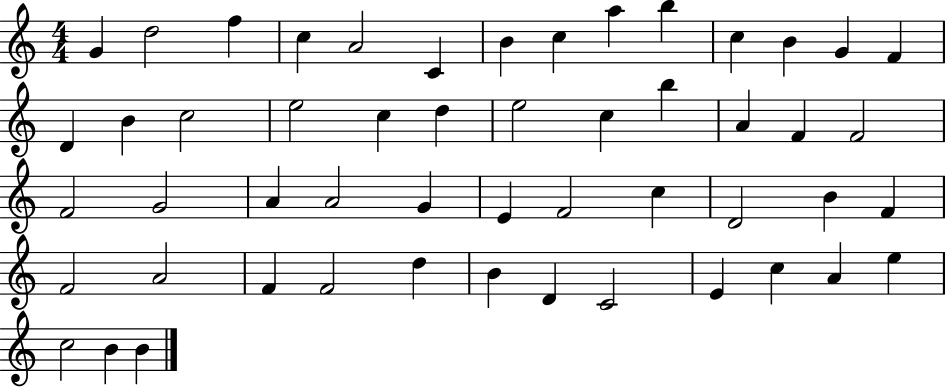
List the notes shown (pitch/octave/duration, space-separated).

G4/q D5/h F5/q C5/q A4/h C4/q B4/q C5/q A5/q B5/q C5/q B4/q G4/q F4/q D4/q B4/q C5/h E5/h C5/q D5/q E5/h C5/q B5/q A4/q F4/q F4/h F4/h G4/h A4/q A4/h G4/q E4/q F4/h C5/q D4/h B4/q F4/q F4/h A4/h F4/q F4/h D5/q B4/q D4/q C4/h E4/q C5/q A4/q E5/q C5/h B4/q B4/q